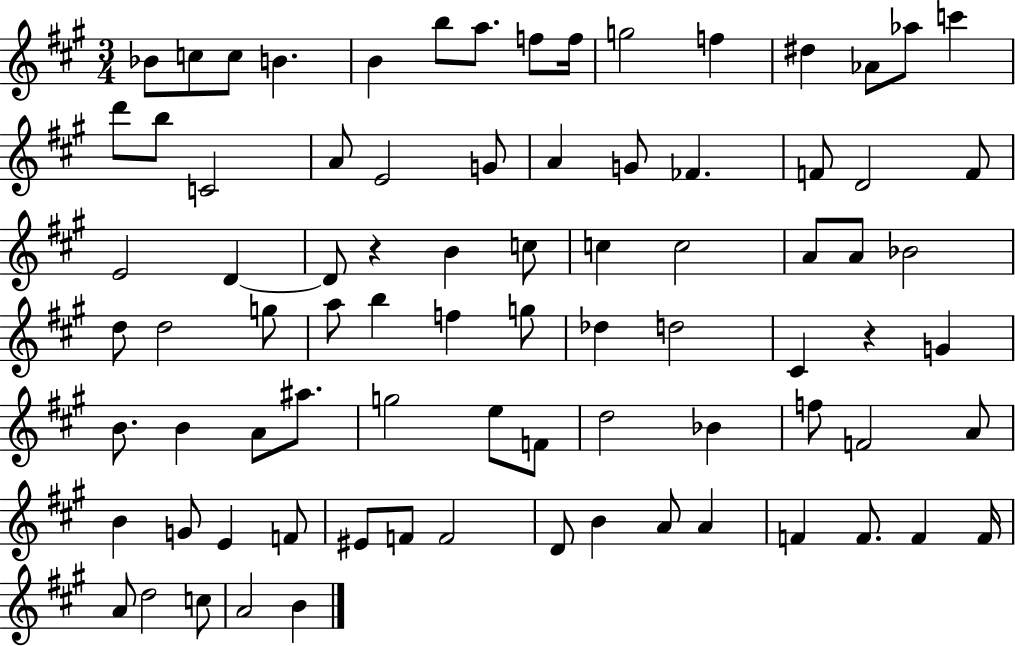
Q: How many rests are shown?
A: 2